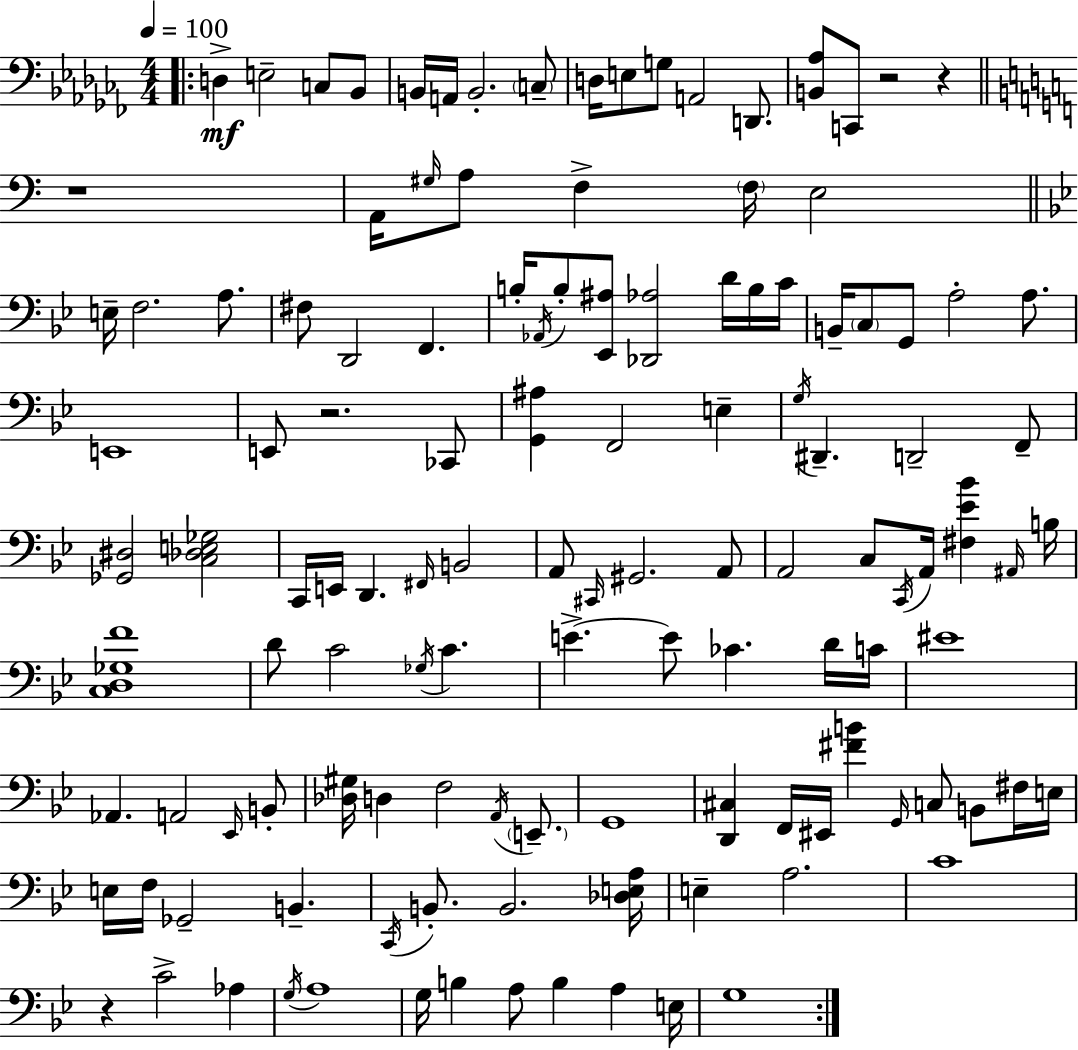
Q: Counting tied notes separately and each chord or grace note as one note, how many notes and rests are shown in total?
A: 125